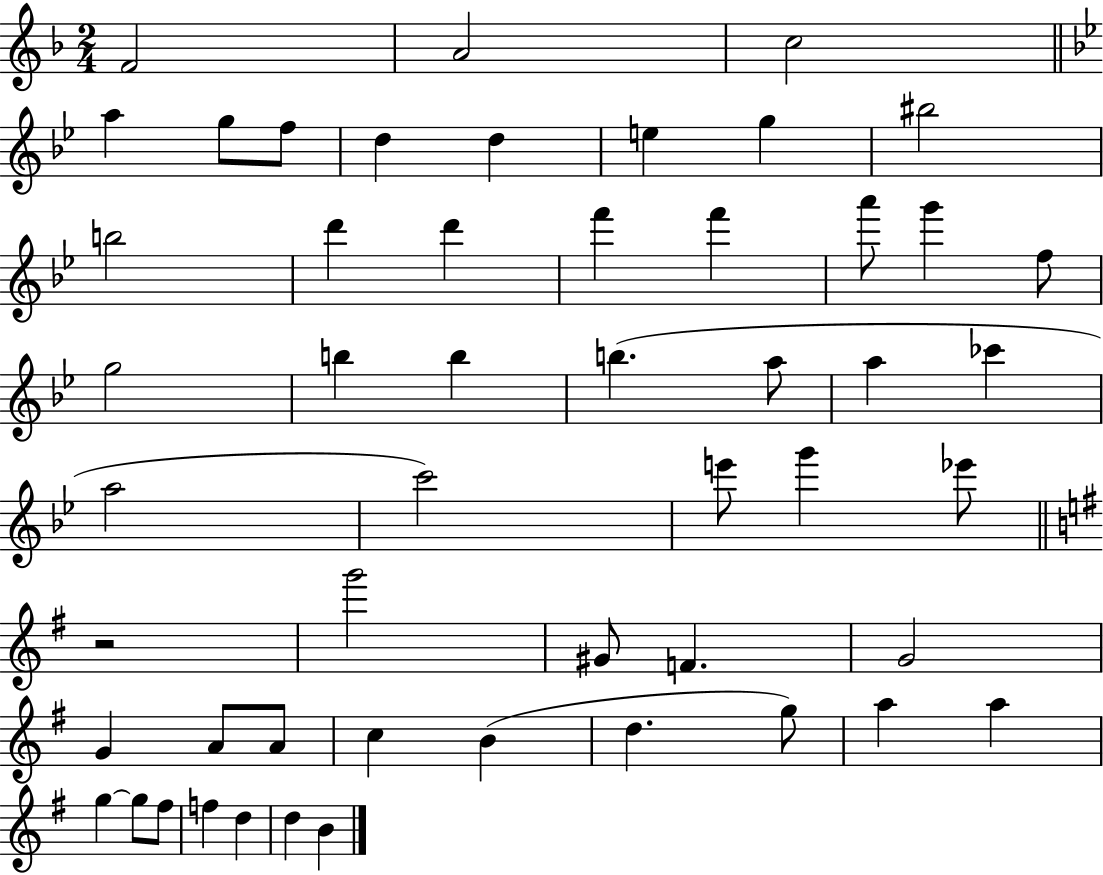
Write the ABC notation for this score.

X:1
T:
M:2/4
L:1/8
K:F
F4 | A4 | c4 ||
K:Bb
a2 g f | d2 d2 | =e2 g2 | ^b4 |
=b4 | d'2 d'2 | f'2 f'2 | a' g'2 f |
g4 | =b2 =b2 | (=b3 a | a2 _c'2 |
a4 | c'4) | =e' g'2 _e' ||
K:G
z4 | g'4 | ^G =F3 | G4 |
G2 A A | c2 (B2 | d3 g) | a2 a2 |
g2- g f | =f2 d2 | d2 B2 |]